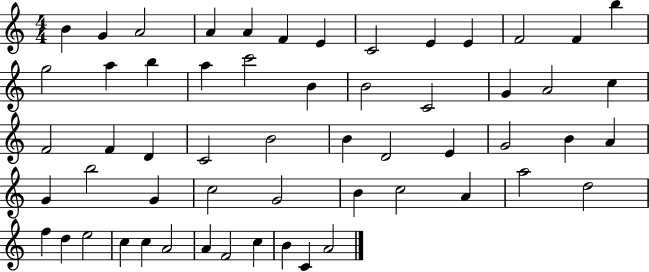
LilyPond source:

{
  \clef treble
  \numericTimeSignature
  \time 4/4
  \key c \major
  b'4 g'4 a'2 | a'4 a'4 f'4 e'4 | c'2 e'4 e'4 | f'2 f'4 b''4 | \break g''2 a''4 b''4 | a''4 c'''2 b'4 | b'2 c'2 | g'4 a'2 c''4 | \break f'2 f'4 d'4 | c'2 b'2 | b'4 d'2 e'4 | g'2 b'4 a'4 | \break g'4 b''2 g'4 | c''2 g'2 | b'4 c''2 a'4 | a''2 d''2 | \break f''4 d''4 e''2 | c''4 c''4 a'2 | a'4 f'2 c''4 | b'4 c'4 a'2 | \break \bar "|."
}